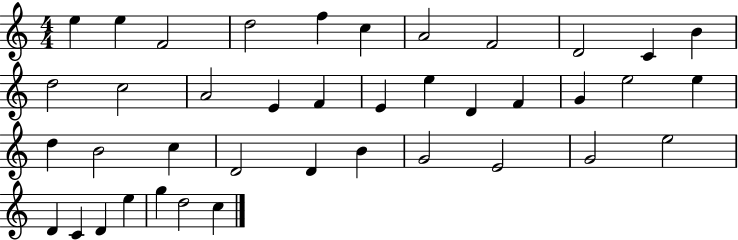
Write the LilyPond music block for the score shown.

{
  \clef treble
  \numericTimeSignature
  \time 4/4
  \key c \major
  e''4 e''4 f'2 | d''2 f''4 c''4 | a'2 f'2 | d'2 c'4 b'4 | \break d''2 c''2 | a'2 e'4 f'4 | e'4 e''4 d'4 f'4 | g'4 e''2 e''4 | \break d''4 b'2 c''4 | d'2 d'4 b'4 | g'2 e'2 | g'2 e''2 | \break d'4 c'4 d'4 e''4 | g''4 d''2 c''4 | \bar "|."
}